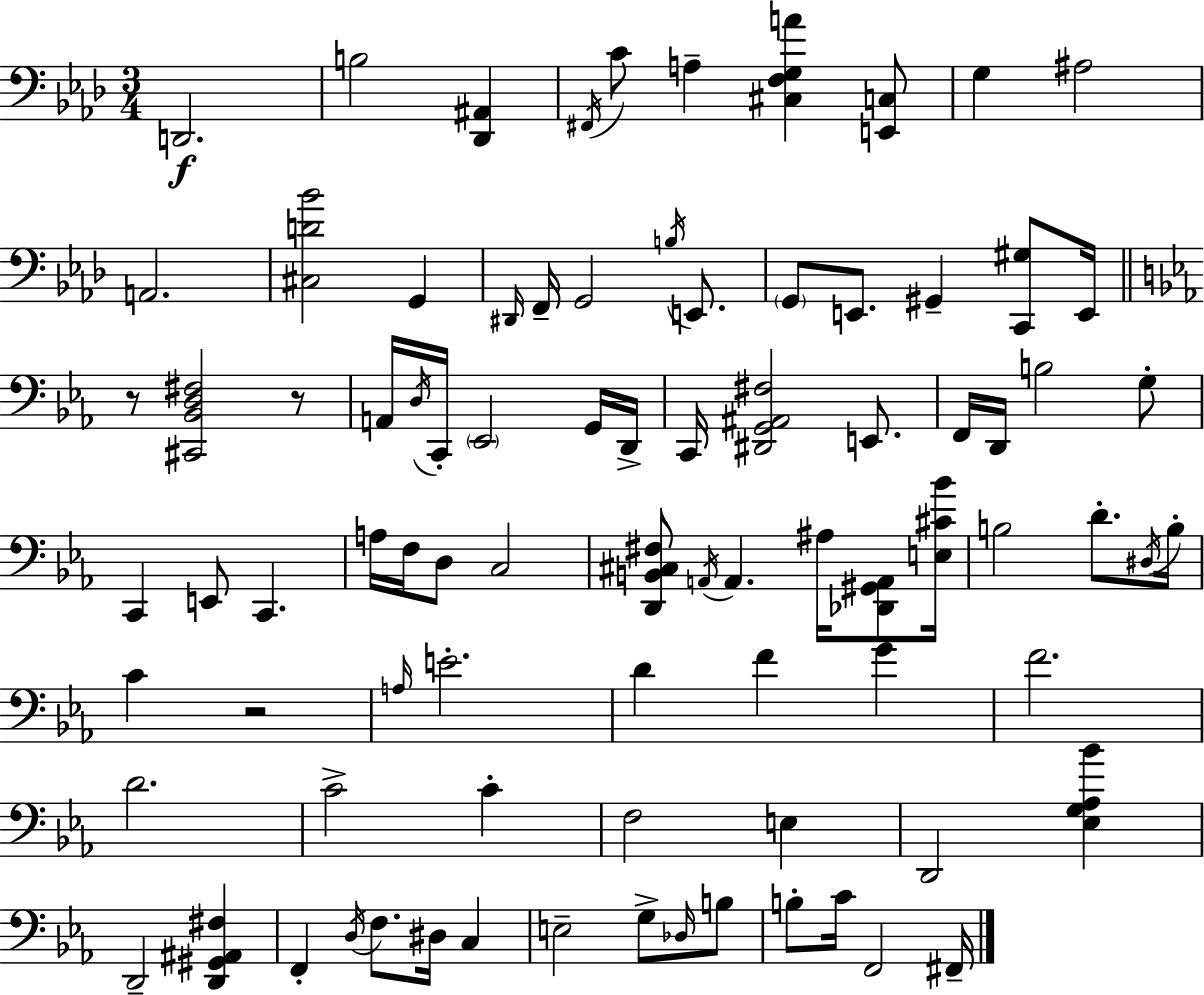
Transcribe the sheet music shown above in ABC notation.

X:1
T:
M:3/4
L:1/8
K:Ab clef=bass
!f!=D,,6 | =B,4 [D,,^A,,]2 | {/^F,,/2} C !tenuto!=A,2 [^C,=F,G,=A]2 [=E,,=C,] | G,2 ^A,4 |
=A,,6 | [^C,=DB]4 G,,2 | {^D,,/2} !tenuto!F,,/2 G,,4 {/=B,/2} =E,,3/2 | G,, =E,,3/2 !tenuto!^G,,2 [C,,^G,] =E,,/2 ||
K:Cm clef=bass
z [^C,,B,,D,^F,]4 z | =A,,/2 {/D,/2} .C,,/2 E,,4 G,,/2 !accent!D,,/2 | C,,/2 [^D,,G,,^A,,^F,]4 =E,,3/2 | F,,/2 D,,/2 =B,4 .G, |
C,,2 =E,, C,,3 | =A,/2 F,/2 D, C,4 | [D,,=B,,^C,^F,] {/=A,,/2} =A,,3 ^A,/2 [_D,,^G,,=A,,] [=E,^C_B]/2 | =B,4 .D3/2 {/^D,/2} .=B,/2 |
C2 z4 | {=A,/2} .=E6 | D2 F2 G2 | F6 |
D6 | !accent!C4 .C2 | F,4 =E,2 | D,,4 [E,G,A,B]2 |
!tenuto!D,,4 [D,,^G,,^A,,^F,]2 | .F,,2 {/D,/2} F,3/2 ^D,/2 C,2 | !tenuto!=E,4 !accent!G, {_D,/2} =B, | .=B, C/2 F,,4 !tenuto!^F,,/2 |]